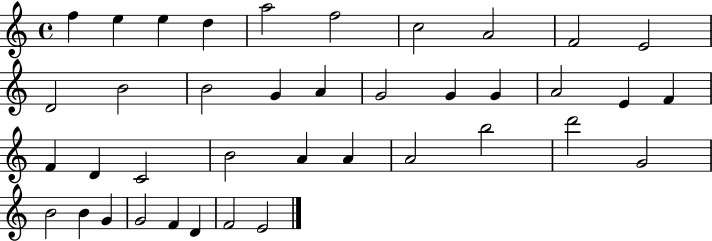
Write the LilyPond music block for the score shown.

{
  \clef treble
  \time 4/4
  \defaultTimeSignature
  \key c \major
  f''4 e''4 e''4 d''4 | a''2 f''2 | c''2 a'2 | f'2 e'2 | \break d'2 b'2 | b'2 g'4 a'4 | g'2 g'4 g'4 | a'2 e'4 f'4 | \break f'4 d'4 c'2 | b'2 a'4 a'4 | a'2 b''2 | d'''2 g'2 | \break b'2 b'4 g'4 | g'2 f'4 d'4 | f'2 e'2 | \bar "|."
}